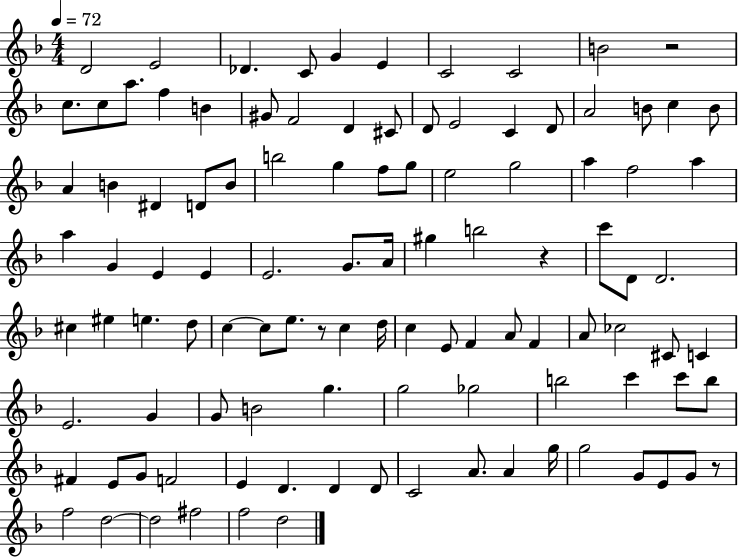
X:1
T:
M:4/4
L:1/8
Q:1/4=72
K:F
D4 E4 | _D3 C G2 E2 | C4 C4 | =B4 z4 |
c3/2 c a3/2 f2 =B2 | ^G F4 D2 ^C | D E4 C2 D | A4 =B c2 =B |
A2 =B2 ^D2 =D =B | =b4 g2 f g | e4 g4 | a2 f4 a2 |
a2 G2 E2 E2 | E6 G3/2 A/2 | ^g2 =b4 z2 | c' D D6 |
^c2 ^e2 =e3 d | c2- c e3/2 z c2 d/2 | c2 E F2 A F2 | A _c4 ^C =C2 |
E6 G2 | G =B4 g3 | g4 _g4 | =b4 c'2 c' =b |
^F2 E G =F4 | E2 D3 D2 D | C4 A3/2 A2 g/2 | g4 G E G z |
f4 d4- | d4 ^f4 | f4 d4 |]